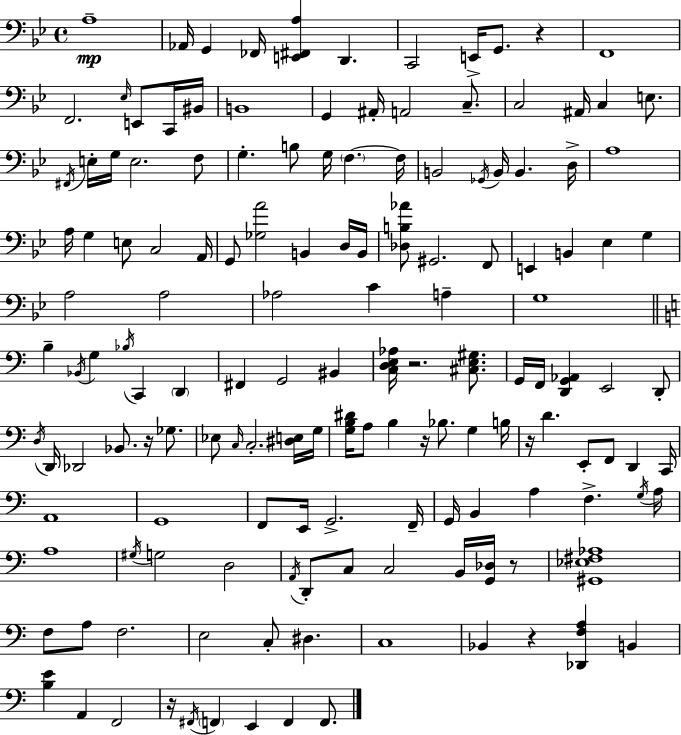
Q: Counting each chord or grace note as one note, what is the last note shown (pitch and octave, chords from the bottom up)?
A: F2